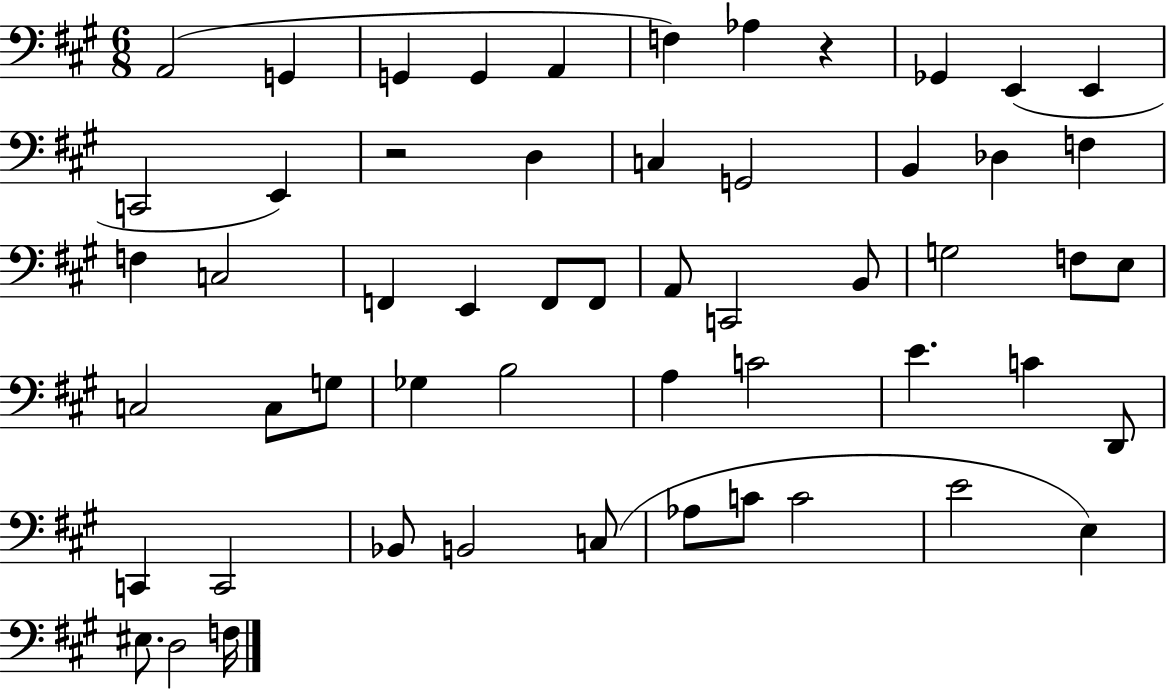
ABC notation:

X:1
T:
M:6/8
L:1/8
K:A clef=bass
(A,,4 =G,,2 | =G,,2 =G,,2 A,,2 | =F,2) _A,2 z2 | _G,,2 (E,,2 E,,2 |
=C,,4 E,,2) | z4 D,2 | =C,2 =G,,4 | B,,2 _D,2 =F,2 |
=F,2 =C,4 | =F,,2 E,,2 =F,, =F,, | A,, =C,,4 B,, | =G,4 =F, E, |
=C,4 =C, =G, | _G,2 B,4 | A,2 =C4 | E3 =C2 D,, |
=C,,2 =C,,4 | _B,, =B,,4 (=C, | _A, =C =C4 | E4 E,2) |
^E,3/2 D,4 =F,/2 |]